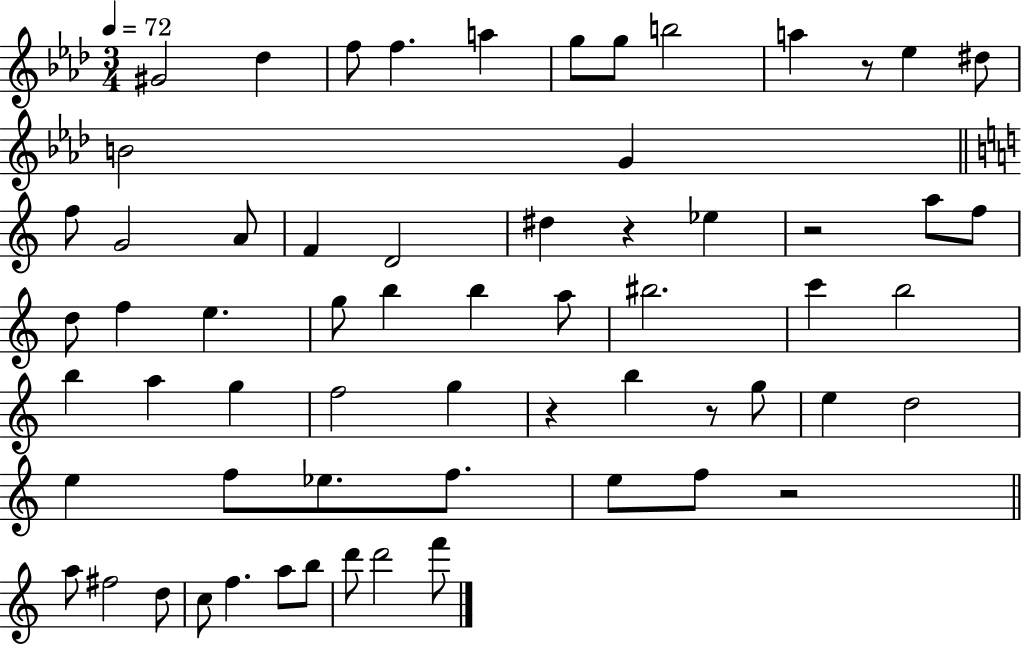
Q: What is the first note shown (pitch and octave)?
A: G#4